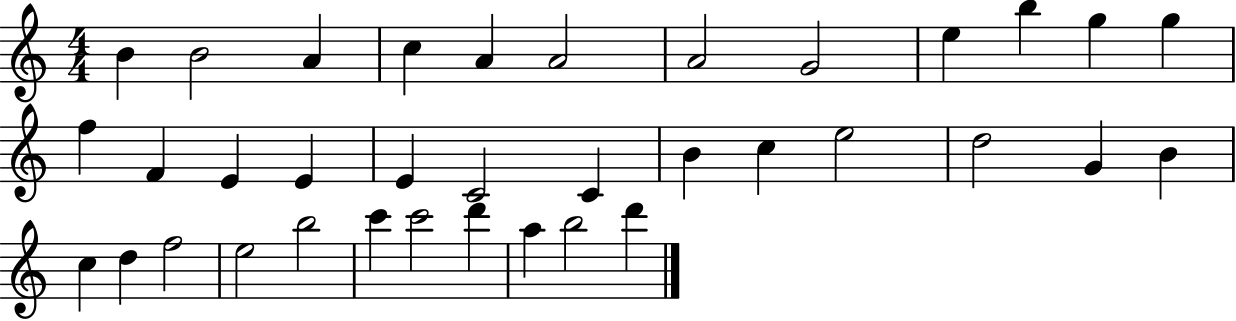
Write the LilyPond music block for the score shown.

{
  \clef treble
  \numericTimeSignature
  \time 4/4
  \key c \major
  b'4 b'2 a'4 | c''4 a'4 a'2 | a'2 g'2 | e''4 b''4 g''4 g''4 | \break f''4 f'4 e'4 e'4 | e'4 c'2 c'4 | b'4 c''4 e''2 | d''2 g'4 b'4 | \break c''4 d''4 f''2 | e''2 b''2 | c'''4 c'''2 d'''4 | a''4 b''2 d'''4 | \break \bar "|."
}